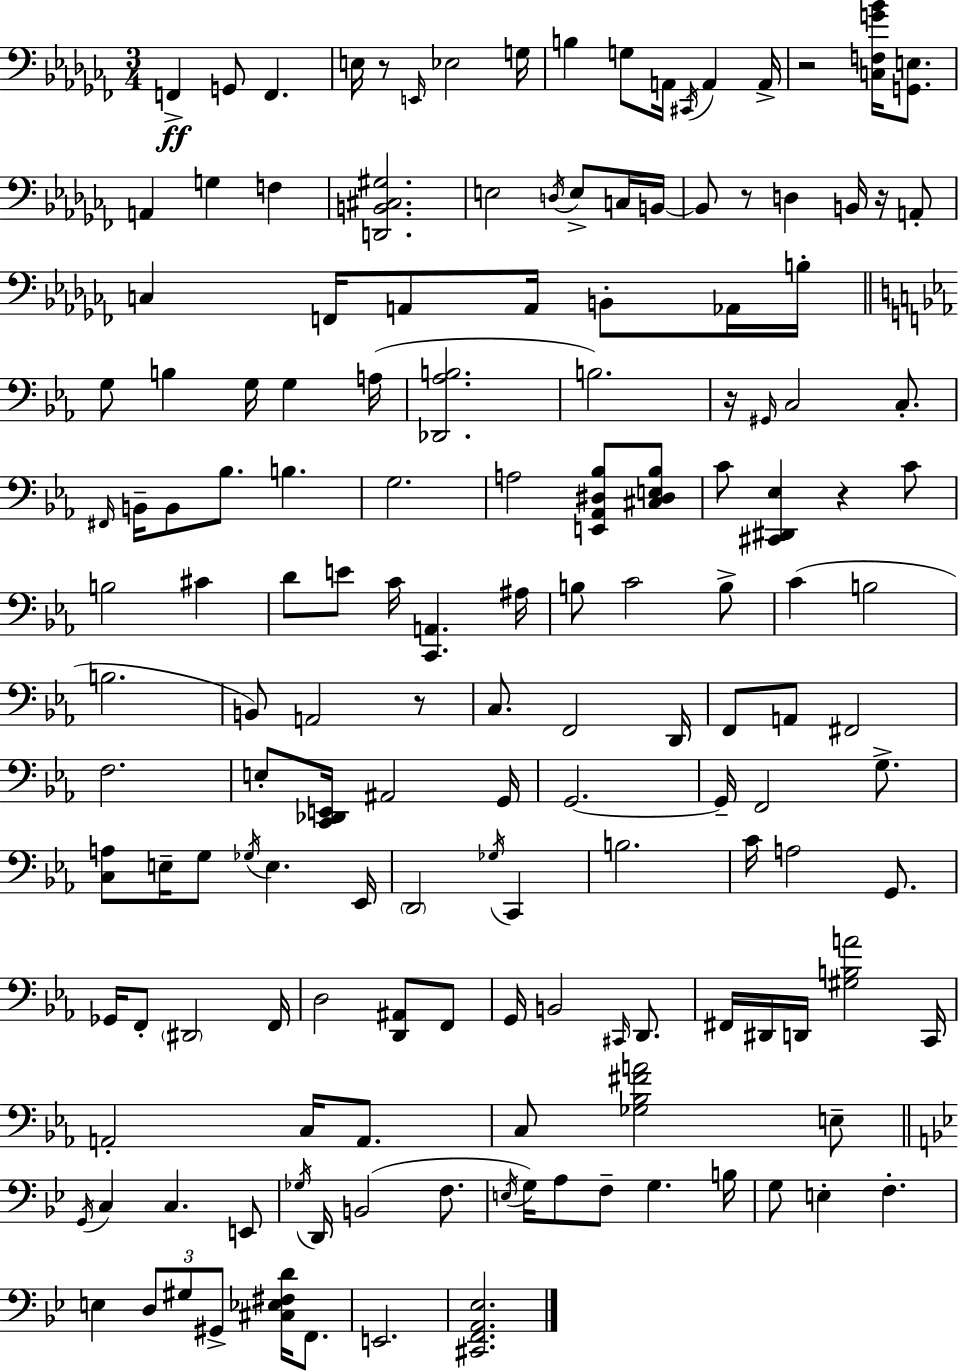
F2/q G2/e F2/q. E3/s R/e {E2/s} Eb3/h G3/s B3/q G3/e A2/s {C#2/s} A2/q A2/s R/h [C3,F3,G4,Bb4]/s [G2,E3]/e. A2/q G3/q F3/q [D2,B2,C#3,G#3]/h. E3/h {D3/s} E3/e C3/s B2/s B2/e R/e D3/q B2/s R/s A2/e C3/q F2/s A2/e A2/s B2/e Ab2/s B3/s G3/e B3/q G3/s G3/q A3/s [Db2,Ab3,B3]/h. B3/h. R/s {G#2/s} C3/h C3/e. {F#2/s} B2/s B2/e Bb3/e. B3/q. G3/h. A3/h [E2,Ab2,D#3,Bb3]/e [C#3,D#3,E3,Bb3]/e C4/e [C#2,D#2,Eb3]/q R/q C4/e B3/h C#4/q D4/e E4/e C4/s [C2,A2]/q. A#3/s B3/e C4/h B3/e C4/q B3/h B3/h. B2/e A2/h R/e C3/e. F2/h D2/s F2/e A2/e F#2/h F3/h. E3/e [C2,Db2,E2]/s A#2/h G2/s G2/h. G2/s F2/h G3/e. [C3,A3]/e E3/s G3/e {Gb3/s} E3/q. Eb2/s D2/h {Gb3/s} C2/q B3/h. C4/s A3/h G2/e. Gb2/s F2/e D#2/h F2/s D3/h [D2,A#2]/e F2/e G2/s B2/h {C#2/s} D2/e. F#2/s D#2/s D2/s [G#3,B3,A4]/h C2/s A2/h C3/s A2/e. C3/e [Gb3,Bb3,F#4,A4]/h E3/e {G2/s} C3/q C3/q. E2/e {Gb3/s} D2/s B2/h F3/e. {E3/s} G3/s A3/e F3/e G3/q. B3/s G3/e E3/q F3/q. E3/q 3(D3/e G#3/e G#2/e) [C#3,Eb3,F#3,D4]/s F2/e. E2/h. [C#2,F2,A2,Eb3]/h.